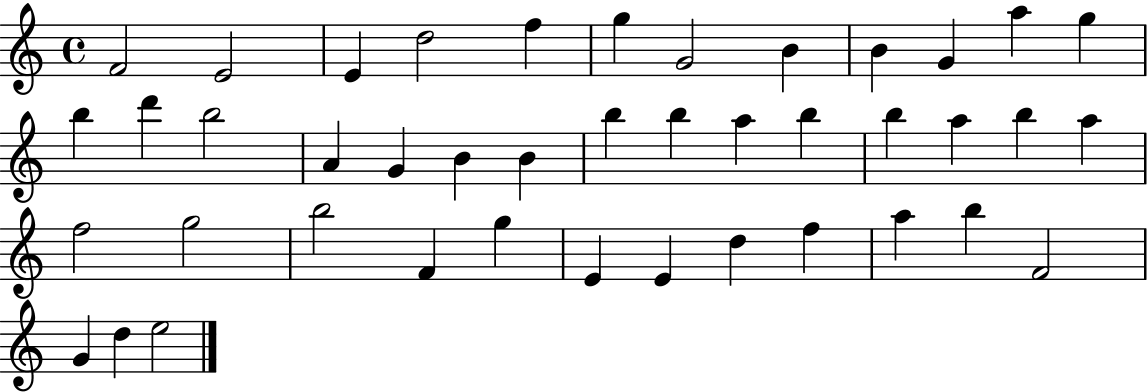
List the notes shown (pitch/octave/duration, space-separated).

F4/h E4/h E4/q D5/h F5/q G5/q G4/h B4/q B4/q G4/q A5/q G5/q B5/q D6/q B5/h A4/q G4/q B4/q B4/q B5/q B5/q A5/q B5/q B5/q A5/q B5/q A5/q F5/h G5/h B5/h F4/q G5/q E4/q E4/q D5/q F5/q A5/q B5/q F4/h G4/q D5/q E5/h